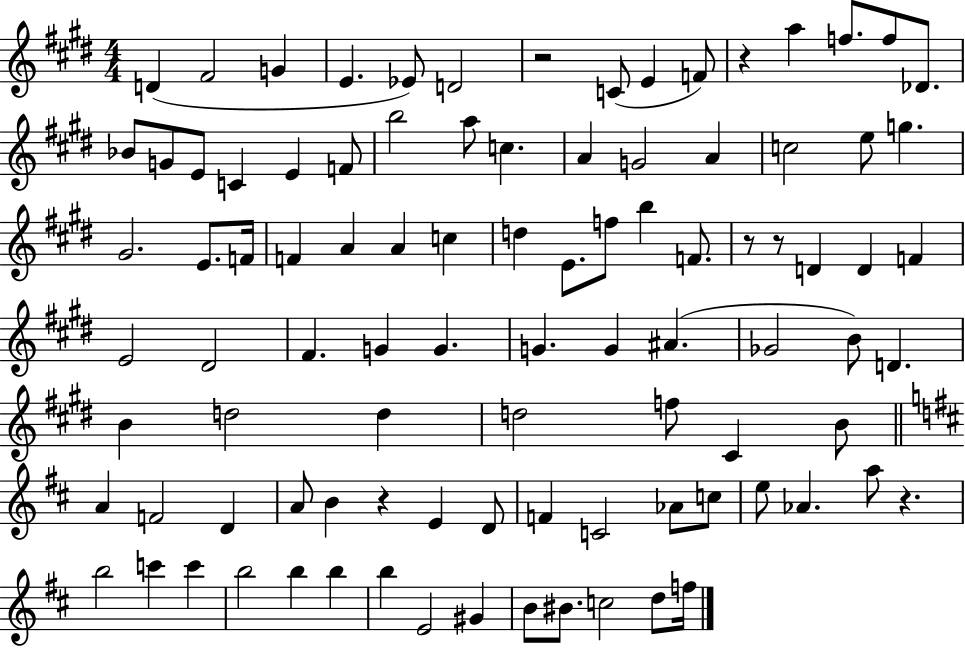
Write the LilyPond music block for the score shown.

{
  \clef treble
  \numericTimeSignature
  \time 4/4
  \key e \major
  d'4( fis'2 g'4 | e'4. ees'8) d'2 | r2 c'8( e'4 f'8) | r4 a''4 f''8. f''8 des'8. | \break bes'8 g'8 e'8 c'4 e'4 f'8 | b''2 a''8 c''4. | a'4 g'2 a'4 | c''2 e''8 g''4. | \break gis'2. e'8. f'16 | f'4 a'4 a'4 c''4 | d''4 e'8. f''8 b''4 f'8. | r8 r8 d'4 d'4 f'4 | \break e'2 dis'2 | fis'4. g'4 g'4. | g'4. g'4 ais'4.( | ges'2 b'8) d'4. | \break b'4 d''2 d''4 | d''2 f''8 cis'4 b'8 | \bar "||" \break \key b \minor a'4 f'2 d'4 | a'8 b'4 r4 e'4 d'8 | f'4 c'2 aes'8 c''8 | e''8 aes'4. a''8 r4. | \break b''2 c'''4 c'''4 | b''2 b''4 b''4 | b''4 e'2 gis'4 | b'8 bis'8. c''2 d''8 f''16 | \break \bar "|."
}